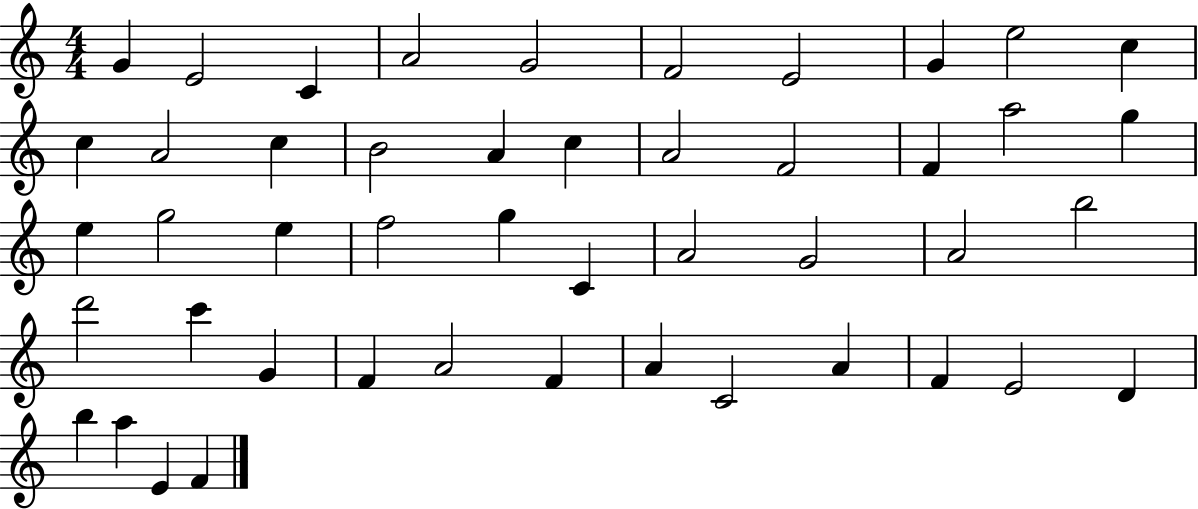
G4/q E4/h C4/q A4/h G4/h F4/h E4/h G4/q E5/h C5/q C5/q A4/h C5/q B4/h A4/q C5/q A4/h F4/h F4/q A5/h G5/q E5/q G5/h E5/q F5/h G5/q C4/q A4/h G4/h A4/h B5/h D6/h C6/q G4/q F4/q A4/h F4/q A4/q C4/h A4/q F4/q E4/h D4/q B5/q A5/q E4/q F4/q